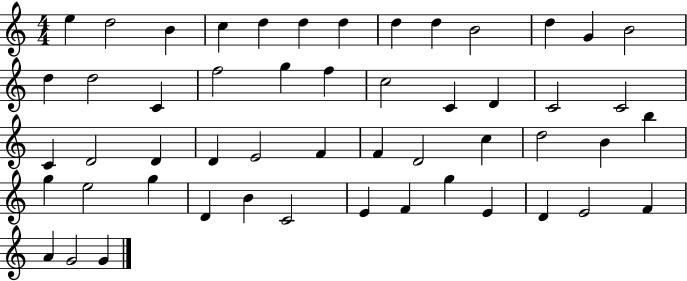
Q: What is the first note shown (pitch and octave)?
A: E5